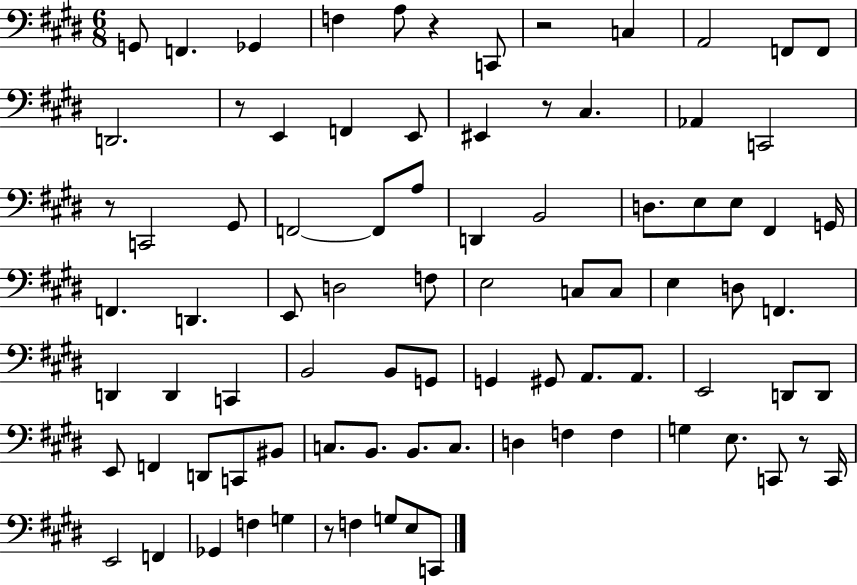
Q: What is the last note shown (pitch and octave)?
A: C2